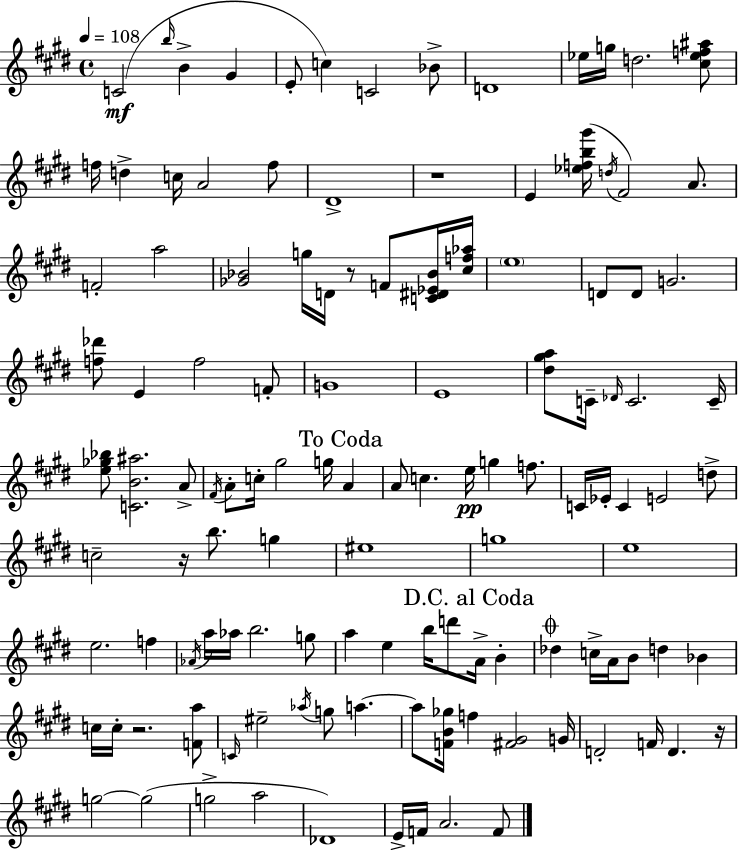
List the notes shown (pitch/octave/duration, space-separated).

C4/h {B5/s} B4/q G#4/q E4/e C5/q C4/h Bb4/e D4/w Eb5/s G5/s D5/h. [C#5,Eb5,F5,A#5]/e F5/s D5/q C5/s A4/h F5/e D#4/w R/w E4/q [Eb5,F5,B5,G#6]/s {D5/s} F#4/h A4/e. F4/h A5/h [Gb4,Bb4]/h G5/s D4/s R/e F4/e [C4,D#4,Eb4,Bb4]/s [C#5,F5,Ab5]/s E5/w D4/e D4/e G4/h. [F5,Db6]/e E4/q F5/h F4/e G4/w E4/w [D#5,G#5,A5]/e C4/s {Db4/s} C4/h. C4/s [E5,Gb5,Bb5]/e [C4,B4,A#5]/h. A4/e {F#4/s} A4/e C5/s G#5/h G5/s A4/q A4/e C5/q. E5/s G5/q F5/e. C4/s Eb4/s C4/q E4/h D5/e C5/h R/s B5/e. G5/q E#5/w G5/w E5/w E5/h. F5/q {Ab4/s} A5/s Ab5/s B5/h. G5/e A5/q E5/q B5/s D6/e A4/s B4/q Db5/q C5/s A4/s B4/e D5/q Bb4/q C5/s C5/s R/h. [F4,A5]/e {C4/s} E#5/h {Ab5/s} G5/e A5/q. A5/e [F4,B4,Gb5]/s F5/q [F#4,G#4]/h G4/s D4/h F4/s D4/q. R/s G5/h G5/h G5/h A5/h Db4/w E4/s F4/s A4/h. F4/e